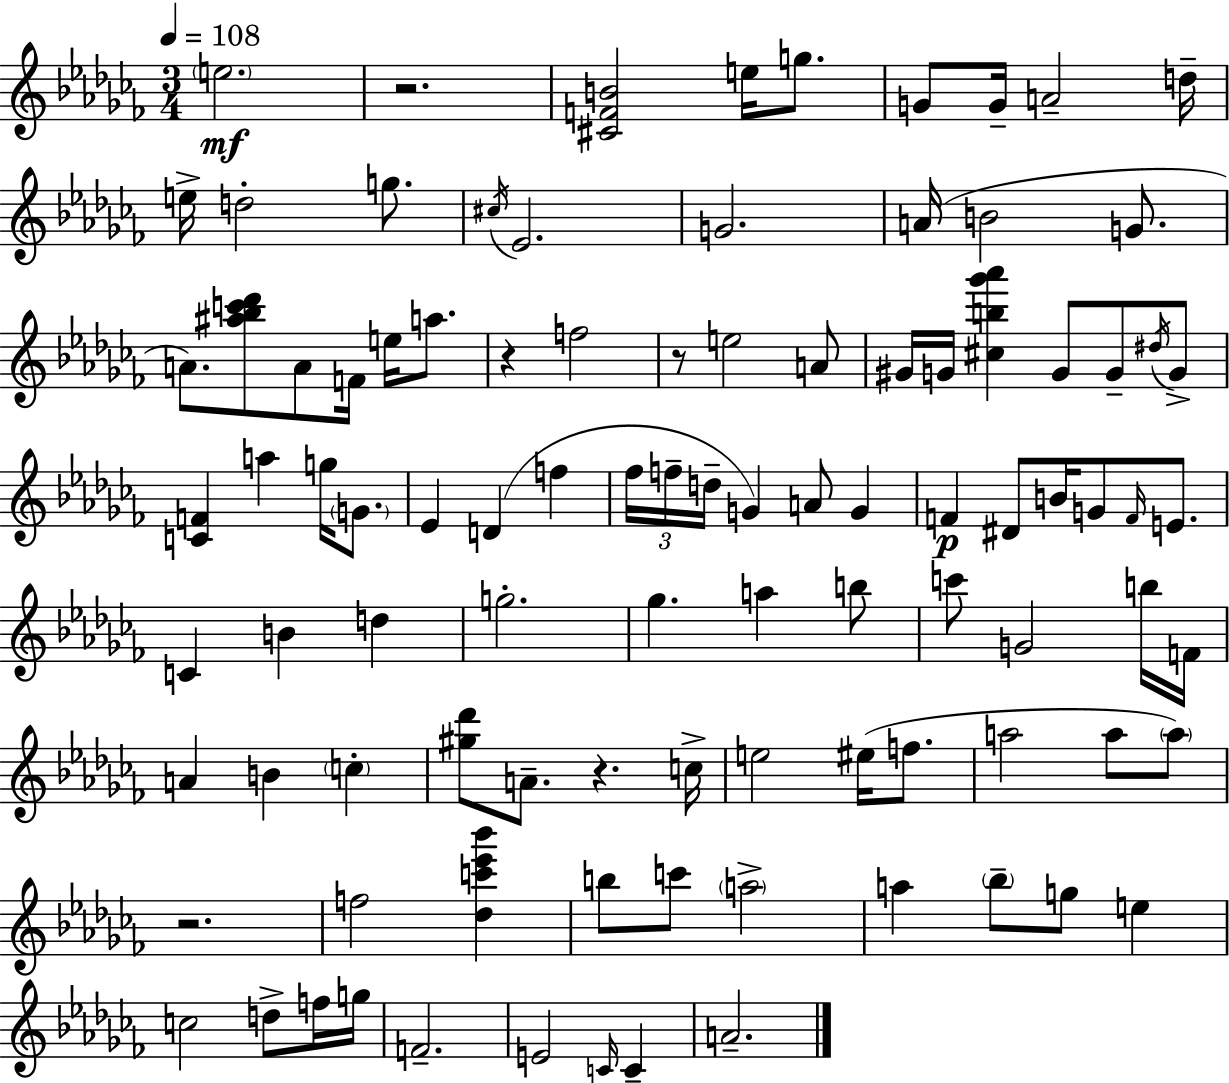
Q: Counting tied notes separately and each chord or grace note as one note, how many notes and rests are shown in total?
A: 98